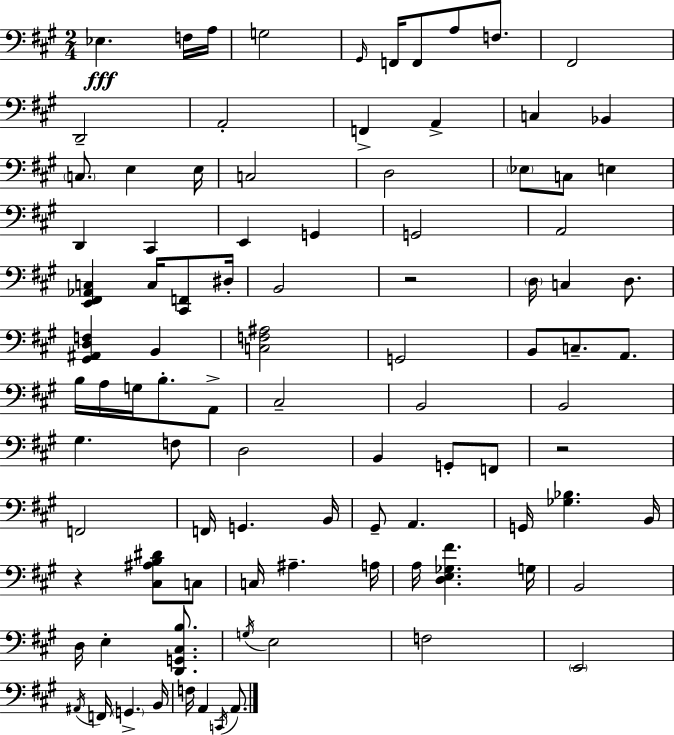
Eb3/q. F3/s A3/s G3/h {G#2/s} F2/s F2/e A3/e F3/e. F#2/h D2/h A2/h F2/q A2/q C3/q Bb2/q C3/e. E3/q E3/s C3/h D3/h Eb3/e C3/e E3/q D2/q C#2/q E2/q G2/q G2/h A2/h [E2,F#2,Ab2,C3]/q C3/s [C#2,F2]/e D#3/s B2/h R/h D3/s C3/q D3/e. [G#2,A#2,D3,F3]/q B2/q [C3,F3,A#3]/h G2/h B2/e C3/e. A2/e. B3/s A3/s G3/s B3/e. A2/e C#3/h B2/h B2/h G#3/q. F3/e D3/h B2/q G2/e F2/e R/h F2/h F2/s G2/q. B2/s G#2/e A2/q. G2/s [Gb3,Bb3]/q. B2/s R/q [C#3,A#3,B3,D#4]/e C3/e C3/s A#3/q. A3/s A3/s [D3,E3,Gb3,F#4]/q. G3/s B2/h D3/s E3/q [D2,G2,C#3,B3]/e. {G3/s} E3/h F3/h E2/h {A#2/s} F2/s G2/q. B2/s F3/s A2/q {C2/s} A2/e.